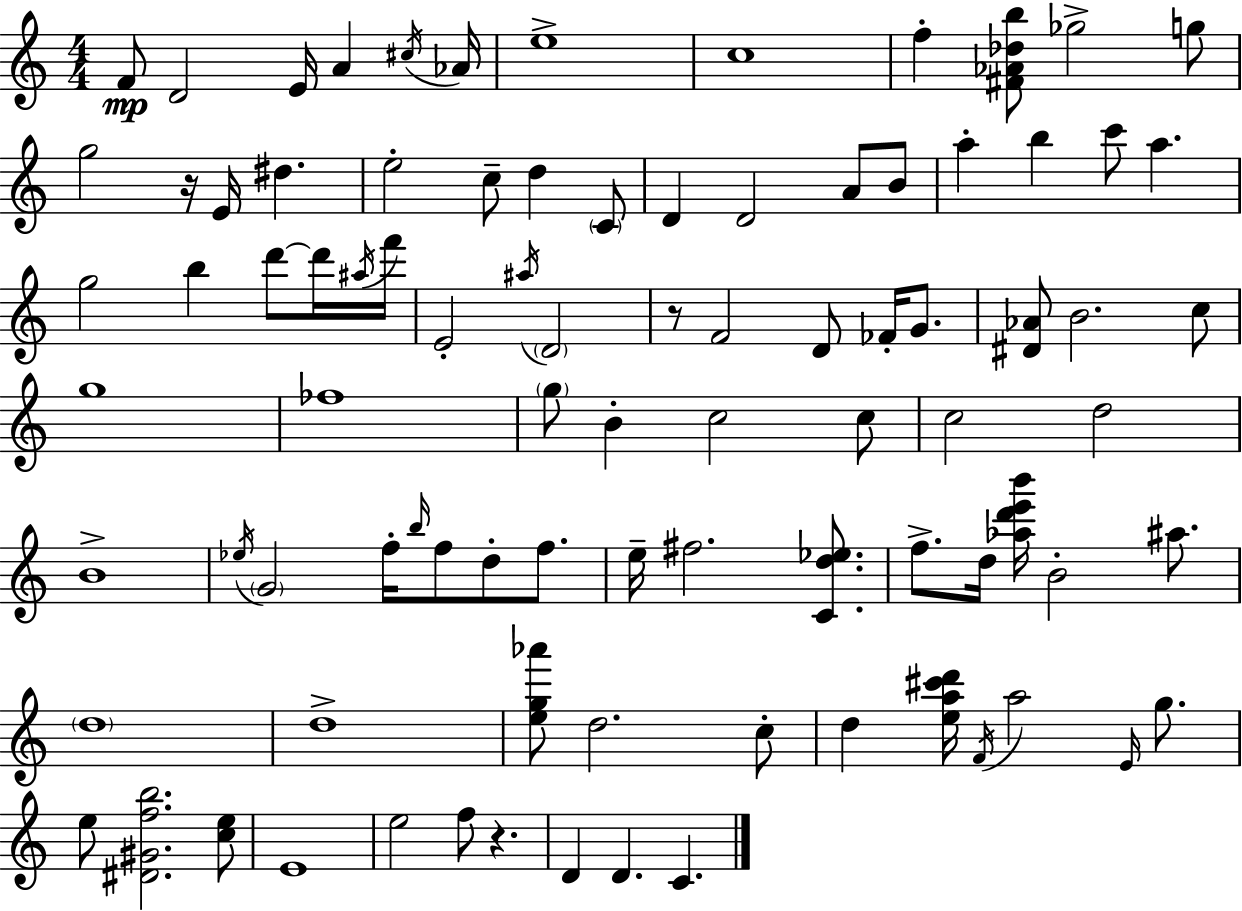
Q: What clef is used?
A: treble